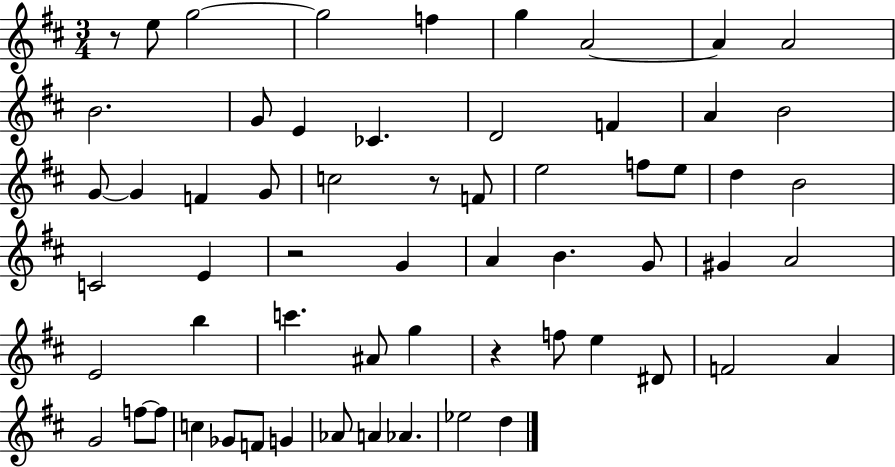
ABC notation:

X:1
T:
M:3/4
L:1/8
K:D
z e g4- | g4 =f2 | g2 A4- | A2 A4 |
B6 | G E2 _C3 | D4 =F2 | A2 B4 |
G- G2 =F2 G | =c4 z =F | e4 =f e | d2 B4 |
=C4 E2 | z4 G2 | A2 B3 G | ^G2 A4 |
E4 b2 | =c'3 ^A g2 | z2 =f e2 ^D | =F4 A2 |
G4 =f- =f | =c2 _G =F =G2 | _A =A2 _A3 | _e4 d2 |]